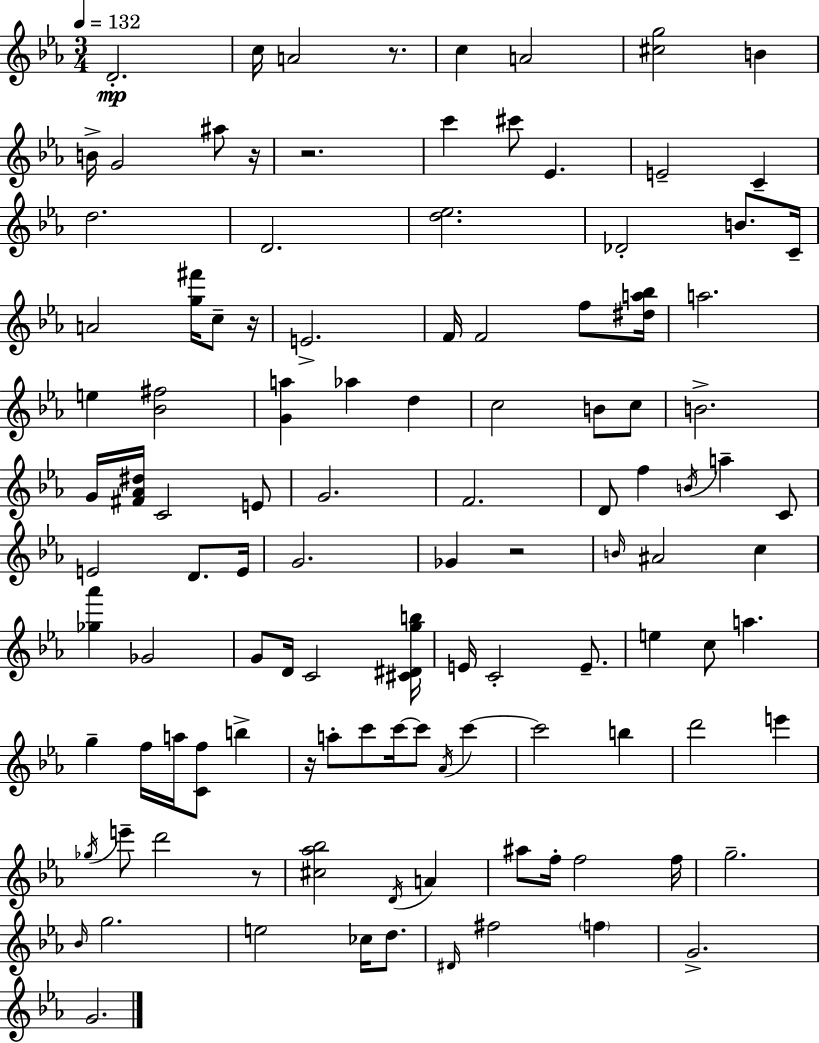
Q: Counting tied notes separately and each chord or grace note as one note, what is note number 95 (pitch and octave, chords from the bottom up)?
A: F5